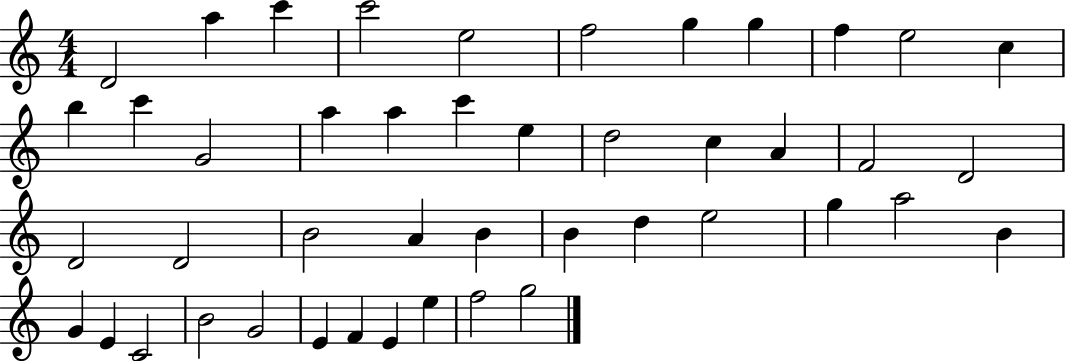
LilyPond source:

{
  \clef treble
  \numericTimeSignature
  \time 4/4
  \key c \major
  d'2 a''4 c'''4 | c'''2 e''2 | f''2 g''4 g''4 | f''4 e''2 c''4 | \break b''4 c'''4 g'2 | a''4 a''4 c'''4 e''4 | d''2 c''4 a'4 | f'2 d'2 | \break d'2 d'2 | b'2 a'4 b'4 | b'4 d''4 e''2 | g''4 a''2 b'4 | \break g'4 e'4 c'2 | b'2 g'2 | e'4 f'4 e'4 e''4 | f''2 g''2 | \break \bar "|."
}